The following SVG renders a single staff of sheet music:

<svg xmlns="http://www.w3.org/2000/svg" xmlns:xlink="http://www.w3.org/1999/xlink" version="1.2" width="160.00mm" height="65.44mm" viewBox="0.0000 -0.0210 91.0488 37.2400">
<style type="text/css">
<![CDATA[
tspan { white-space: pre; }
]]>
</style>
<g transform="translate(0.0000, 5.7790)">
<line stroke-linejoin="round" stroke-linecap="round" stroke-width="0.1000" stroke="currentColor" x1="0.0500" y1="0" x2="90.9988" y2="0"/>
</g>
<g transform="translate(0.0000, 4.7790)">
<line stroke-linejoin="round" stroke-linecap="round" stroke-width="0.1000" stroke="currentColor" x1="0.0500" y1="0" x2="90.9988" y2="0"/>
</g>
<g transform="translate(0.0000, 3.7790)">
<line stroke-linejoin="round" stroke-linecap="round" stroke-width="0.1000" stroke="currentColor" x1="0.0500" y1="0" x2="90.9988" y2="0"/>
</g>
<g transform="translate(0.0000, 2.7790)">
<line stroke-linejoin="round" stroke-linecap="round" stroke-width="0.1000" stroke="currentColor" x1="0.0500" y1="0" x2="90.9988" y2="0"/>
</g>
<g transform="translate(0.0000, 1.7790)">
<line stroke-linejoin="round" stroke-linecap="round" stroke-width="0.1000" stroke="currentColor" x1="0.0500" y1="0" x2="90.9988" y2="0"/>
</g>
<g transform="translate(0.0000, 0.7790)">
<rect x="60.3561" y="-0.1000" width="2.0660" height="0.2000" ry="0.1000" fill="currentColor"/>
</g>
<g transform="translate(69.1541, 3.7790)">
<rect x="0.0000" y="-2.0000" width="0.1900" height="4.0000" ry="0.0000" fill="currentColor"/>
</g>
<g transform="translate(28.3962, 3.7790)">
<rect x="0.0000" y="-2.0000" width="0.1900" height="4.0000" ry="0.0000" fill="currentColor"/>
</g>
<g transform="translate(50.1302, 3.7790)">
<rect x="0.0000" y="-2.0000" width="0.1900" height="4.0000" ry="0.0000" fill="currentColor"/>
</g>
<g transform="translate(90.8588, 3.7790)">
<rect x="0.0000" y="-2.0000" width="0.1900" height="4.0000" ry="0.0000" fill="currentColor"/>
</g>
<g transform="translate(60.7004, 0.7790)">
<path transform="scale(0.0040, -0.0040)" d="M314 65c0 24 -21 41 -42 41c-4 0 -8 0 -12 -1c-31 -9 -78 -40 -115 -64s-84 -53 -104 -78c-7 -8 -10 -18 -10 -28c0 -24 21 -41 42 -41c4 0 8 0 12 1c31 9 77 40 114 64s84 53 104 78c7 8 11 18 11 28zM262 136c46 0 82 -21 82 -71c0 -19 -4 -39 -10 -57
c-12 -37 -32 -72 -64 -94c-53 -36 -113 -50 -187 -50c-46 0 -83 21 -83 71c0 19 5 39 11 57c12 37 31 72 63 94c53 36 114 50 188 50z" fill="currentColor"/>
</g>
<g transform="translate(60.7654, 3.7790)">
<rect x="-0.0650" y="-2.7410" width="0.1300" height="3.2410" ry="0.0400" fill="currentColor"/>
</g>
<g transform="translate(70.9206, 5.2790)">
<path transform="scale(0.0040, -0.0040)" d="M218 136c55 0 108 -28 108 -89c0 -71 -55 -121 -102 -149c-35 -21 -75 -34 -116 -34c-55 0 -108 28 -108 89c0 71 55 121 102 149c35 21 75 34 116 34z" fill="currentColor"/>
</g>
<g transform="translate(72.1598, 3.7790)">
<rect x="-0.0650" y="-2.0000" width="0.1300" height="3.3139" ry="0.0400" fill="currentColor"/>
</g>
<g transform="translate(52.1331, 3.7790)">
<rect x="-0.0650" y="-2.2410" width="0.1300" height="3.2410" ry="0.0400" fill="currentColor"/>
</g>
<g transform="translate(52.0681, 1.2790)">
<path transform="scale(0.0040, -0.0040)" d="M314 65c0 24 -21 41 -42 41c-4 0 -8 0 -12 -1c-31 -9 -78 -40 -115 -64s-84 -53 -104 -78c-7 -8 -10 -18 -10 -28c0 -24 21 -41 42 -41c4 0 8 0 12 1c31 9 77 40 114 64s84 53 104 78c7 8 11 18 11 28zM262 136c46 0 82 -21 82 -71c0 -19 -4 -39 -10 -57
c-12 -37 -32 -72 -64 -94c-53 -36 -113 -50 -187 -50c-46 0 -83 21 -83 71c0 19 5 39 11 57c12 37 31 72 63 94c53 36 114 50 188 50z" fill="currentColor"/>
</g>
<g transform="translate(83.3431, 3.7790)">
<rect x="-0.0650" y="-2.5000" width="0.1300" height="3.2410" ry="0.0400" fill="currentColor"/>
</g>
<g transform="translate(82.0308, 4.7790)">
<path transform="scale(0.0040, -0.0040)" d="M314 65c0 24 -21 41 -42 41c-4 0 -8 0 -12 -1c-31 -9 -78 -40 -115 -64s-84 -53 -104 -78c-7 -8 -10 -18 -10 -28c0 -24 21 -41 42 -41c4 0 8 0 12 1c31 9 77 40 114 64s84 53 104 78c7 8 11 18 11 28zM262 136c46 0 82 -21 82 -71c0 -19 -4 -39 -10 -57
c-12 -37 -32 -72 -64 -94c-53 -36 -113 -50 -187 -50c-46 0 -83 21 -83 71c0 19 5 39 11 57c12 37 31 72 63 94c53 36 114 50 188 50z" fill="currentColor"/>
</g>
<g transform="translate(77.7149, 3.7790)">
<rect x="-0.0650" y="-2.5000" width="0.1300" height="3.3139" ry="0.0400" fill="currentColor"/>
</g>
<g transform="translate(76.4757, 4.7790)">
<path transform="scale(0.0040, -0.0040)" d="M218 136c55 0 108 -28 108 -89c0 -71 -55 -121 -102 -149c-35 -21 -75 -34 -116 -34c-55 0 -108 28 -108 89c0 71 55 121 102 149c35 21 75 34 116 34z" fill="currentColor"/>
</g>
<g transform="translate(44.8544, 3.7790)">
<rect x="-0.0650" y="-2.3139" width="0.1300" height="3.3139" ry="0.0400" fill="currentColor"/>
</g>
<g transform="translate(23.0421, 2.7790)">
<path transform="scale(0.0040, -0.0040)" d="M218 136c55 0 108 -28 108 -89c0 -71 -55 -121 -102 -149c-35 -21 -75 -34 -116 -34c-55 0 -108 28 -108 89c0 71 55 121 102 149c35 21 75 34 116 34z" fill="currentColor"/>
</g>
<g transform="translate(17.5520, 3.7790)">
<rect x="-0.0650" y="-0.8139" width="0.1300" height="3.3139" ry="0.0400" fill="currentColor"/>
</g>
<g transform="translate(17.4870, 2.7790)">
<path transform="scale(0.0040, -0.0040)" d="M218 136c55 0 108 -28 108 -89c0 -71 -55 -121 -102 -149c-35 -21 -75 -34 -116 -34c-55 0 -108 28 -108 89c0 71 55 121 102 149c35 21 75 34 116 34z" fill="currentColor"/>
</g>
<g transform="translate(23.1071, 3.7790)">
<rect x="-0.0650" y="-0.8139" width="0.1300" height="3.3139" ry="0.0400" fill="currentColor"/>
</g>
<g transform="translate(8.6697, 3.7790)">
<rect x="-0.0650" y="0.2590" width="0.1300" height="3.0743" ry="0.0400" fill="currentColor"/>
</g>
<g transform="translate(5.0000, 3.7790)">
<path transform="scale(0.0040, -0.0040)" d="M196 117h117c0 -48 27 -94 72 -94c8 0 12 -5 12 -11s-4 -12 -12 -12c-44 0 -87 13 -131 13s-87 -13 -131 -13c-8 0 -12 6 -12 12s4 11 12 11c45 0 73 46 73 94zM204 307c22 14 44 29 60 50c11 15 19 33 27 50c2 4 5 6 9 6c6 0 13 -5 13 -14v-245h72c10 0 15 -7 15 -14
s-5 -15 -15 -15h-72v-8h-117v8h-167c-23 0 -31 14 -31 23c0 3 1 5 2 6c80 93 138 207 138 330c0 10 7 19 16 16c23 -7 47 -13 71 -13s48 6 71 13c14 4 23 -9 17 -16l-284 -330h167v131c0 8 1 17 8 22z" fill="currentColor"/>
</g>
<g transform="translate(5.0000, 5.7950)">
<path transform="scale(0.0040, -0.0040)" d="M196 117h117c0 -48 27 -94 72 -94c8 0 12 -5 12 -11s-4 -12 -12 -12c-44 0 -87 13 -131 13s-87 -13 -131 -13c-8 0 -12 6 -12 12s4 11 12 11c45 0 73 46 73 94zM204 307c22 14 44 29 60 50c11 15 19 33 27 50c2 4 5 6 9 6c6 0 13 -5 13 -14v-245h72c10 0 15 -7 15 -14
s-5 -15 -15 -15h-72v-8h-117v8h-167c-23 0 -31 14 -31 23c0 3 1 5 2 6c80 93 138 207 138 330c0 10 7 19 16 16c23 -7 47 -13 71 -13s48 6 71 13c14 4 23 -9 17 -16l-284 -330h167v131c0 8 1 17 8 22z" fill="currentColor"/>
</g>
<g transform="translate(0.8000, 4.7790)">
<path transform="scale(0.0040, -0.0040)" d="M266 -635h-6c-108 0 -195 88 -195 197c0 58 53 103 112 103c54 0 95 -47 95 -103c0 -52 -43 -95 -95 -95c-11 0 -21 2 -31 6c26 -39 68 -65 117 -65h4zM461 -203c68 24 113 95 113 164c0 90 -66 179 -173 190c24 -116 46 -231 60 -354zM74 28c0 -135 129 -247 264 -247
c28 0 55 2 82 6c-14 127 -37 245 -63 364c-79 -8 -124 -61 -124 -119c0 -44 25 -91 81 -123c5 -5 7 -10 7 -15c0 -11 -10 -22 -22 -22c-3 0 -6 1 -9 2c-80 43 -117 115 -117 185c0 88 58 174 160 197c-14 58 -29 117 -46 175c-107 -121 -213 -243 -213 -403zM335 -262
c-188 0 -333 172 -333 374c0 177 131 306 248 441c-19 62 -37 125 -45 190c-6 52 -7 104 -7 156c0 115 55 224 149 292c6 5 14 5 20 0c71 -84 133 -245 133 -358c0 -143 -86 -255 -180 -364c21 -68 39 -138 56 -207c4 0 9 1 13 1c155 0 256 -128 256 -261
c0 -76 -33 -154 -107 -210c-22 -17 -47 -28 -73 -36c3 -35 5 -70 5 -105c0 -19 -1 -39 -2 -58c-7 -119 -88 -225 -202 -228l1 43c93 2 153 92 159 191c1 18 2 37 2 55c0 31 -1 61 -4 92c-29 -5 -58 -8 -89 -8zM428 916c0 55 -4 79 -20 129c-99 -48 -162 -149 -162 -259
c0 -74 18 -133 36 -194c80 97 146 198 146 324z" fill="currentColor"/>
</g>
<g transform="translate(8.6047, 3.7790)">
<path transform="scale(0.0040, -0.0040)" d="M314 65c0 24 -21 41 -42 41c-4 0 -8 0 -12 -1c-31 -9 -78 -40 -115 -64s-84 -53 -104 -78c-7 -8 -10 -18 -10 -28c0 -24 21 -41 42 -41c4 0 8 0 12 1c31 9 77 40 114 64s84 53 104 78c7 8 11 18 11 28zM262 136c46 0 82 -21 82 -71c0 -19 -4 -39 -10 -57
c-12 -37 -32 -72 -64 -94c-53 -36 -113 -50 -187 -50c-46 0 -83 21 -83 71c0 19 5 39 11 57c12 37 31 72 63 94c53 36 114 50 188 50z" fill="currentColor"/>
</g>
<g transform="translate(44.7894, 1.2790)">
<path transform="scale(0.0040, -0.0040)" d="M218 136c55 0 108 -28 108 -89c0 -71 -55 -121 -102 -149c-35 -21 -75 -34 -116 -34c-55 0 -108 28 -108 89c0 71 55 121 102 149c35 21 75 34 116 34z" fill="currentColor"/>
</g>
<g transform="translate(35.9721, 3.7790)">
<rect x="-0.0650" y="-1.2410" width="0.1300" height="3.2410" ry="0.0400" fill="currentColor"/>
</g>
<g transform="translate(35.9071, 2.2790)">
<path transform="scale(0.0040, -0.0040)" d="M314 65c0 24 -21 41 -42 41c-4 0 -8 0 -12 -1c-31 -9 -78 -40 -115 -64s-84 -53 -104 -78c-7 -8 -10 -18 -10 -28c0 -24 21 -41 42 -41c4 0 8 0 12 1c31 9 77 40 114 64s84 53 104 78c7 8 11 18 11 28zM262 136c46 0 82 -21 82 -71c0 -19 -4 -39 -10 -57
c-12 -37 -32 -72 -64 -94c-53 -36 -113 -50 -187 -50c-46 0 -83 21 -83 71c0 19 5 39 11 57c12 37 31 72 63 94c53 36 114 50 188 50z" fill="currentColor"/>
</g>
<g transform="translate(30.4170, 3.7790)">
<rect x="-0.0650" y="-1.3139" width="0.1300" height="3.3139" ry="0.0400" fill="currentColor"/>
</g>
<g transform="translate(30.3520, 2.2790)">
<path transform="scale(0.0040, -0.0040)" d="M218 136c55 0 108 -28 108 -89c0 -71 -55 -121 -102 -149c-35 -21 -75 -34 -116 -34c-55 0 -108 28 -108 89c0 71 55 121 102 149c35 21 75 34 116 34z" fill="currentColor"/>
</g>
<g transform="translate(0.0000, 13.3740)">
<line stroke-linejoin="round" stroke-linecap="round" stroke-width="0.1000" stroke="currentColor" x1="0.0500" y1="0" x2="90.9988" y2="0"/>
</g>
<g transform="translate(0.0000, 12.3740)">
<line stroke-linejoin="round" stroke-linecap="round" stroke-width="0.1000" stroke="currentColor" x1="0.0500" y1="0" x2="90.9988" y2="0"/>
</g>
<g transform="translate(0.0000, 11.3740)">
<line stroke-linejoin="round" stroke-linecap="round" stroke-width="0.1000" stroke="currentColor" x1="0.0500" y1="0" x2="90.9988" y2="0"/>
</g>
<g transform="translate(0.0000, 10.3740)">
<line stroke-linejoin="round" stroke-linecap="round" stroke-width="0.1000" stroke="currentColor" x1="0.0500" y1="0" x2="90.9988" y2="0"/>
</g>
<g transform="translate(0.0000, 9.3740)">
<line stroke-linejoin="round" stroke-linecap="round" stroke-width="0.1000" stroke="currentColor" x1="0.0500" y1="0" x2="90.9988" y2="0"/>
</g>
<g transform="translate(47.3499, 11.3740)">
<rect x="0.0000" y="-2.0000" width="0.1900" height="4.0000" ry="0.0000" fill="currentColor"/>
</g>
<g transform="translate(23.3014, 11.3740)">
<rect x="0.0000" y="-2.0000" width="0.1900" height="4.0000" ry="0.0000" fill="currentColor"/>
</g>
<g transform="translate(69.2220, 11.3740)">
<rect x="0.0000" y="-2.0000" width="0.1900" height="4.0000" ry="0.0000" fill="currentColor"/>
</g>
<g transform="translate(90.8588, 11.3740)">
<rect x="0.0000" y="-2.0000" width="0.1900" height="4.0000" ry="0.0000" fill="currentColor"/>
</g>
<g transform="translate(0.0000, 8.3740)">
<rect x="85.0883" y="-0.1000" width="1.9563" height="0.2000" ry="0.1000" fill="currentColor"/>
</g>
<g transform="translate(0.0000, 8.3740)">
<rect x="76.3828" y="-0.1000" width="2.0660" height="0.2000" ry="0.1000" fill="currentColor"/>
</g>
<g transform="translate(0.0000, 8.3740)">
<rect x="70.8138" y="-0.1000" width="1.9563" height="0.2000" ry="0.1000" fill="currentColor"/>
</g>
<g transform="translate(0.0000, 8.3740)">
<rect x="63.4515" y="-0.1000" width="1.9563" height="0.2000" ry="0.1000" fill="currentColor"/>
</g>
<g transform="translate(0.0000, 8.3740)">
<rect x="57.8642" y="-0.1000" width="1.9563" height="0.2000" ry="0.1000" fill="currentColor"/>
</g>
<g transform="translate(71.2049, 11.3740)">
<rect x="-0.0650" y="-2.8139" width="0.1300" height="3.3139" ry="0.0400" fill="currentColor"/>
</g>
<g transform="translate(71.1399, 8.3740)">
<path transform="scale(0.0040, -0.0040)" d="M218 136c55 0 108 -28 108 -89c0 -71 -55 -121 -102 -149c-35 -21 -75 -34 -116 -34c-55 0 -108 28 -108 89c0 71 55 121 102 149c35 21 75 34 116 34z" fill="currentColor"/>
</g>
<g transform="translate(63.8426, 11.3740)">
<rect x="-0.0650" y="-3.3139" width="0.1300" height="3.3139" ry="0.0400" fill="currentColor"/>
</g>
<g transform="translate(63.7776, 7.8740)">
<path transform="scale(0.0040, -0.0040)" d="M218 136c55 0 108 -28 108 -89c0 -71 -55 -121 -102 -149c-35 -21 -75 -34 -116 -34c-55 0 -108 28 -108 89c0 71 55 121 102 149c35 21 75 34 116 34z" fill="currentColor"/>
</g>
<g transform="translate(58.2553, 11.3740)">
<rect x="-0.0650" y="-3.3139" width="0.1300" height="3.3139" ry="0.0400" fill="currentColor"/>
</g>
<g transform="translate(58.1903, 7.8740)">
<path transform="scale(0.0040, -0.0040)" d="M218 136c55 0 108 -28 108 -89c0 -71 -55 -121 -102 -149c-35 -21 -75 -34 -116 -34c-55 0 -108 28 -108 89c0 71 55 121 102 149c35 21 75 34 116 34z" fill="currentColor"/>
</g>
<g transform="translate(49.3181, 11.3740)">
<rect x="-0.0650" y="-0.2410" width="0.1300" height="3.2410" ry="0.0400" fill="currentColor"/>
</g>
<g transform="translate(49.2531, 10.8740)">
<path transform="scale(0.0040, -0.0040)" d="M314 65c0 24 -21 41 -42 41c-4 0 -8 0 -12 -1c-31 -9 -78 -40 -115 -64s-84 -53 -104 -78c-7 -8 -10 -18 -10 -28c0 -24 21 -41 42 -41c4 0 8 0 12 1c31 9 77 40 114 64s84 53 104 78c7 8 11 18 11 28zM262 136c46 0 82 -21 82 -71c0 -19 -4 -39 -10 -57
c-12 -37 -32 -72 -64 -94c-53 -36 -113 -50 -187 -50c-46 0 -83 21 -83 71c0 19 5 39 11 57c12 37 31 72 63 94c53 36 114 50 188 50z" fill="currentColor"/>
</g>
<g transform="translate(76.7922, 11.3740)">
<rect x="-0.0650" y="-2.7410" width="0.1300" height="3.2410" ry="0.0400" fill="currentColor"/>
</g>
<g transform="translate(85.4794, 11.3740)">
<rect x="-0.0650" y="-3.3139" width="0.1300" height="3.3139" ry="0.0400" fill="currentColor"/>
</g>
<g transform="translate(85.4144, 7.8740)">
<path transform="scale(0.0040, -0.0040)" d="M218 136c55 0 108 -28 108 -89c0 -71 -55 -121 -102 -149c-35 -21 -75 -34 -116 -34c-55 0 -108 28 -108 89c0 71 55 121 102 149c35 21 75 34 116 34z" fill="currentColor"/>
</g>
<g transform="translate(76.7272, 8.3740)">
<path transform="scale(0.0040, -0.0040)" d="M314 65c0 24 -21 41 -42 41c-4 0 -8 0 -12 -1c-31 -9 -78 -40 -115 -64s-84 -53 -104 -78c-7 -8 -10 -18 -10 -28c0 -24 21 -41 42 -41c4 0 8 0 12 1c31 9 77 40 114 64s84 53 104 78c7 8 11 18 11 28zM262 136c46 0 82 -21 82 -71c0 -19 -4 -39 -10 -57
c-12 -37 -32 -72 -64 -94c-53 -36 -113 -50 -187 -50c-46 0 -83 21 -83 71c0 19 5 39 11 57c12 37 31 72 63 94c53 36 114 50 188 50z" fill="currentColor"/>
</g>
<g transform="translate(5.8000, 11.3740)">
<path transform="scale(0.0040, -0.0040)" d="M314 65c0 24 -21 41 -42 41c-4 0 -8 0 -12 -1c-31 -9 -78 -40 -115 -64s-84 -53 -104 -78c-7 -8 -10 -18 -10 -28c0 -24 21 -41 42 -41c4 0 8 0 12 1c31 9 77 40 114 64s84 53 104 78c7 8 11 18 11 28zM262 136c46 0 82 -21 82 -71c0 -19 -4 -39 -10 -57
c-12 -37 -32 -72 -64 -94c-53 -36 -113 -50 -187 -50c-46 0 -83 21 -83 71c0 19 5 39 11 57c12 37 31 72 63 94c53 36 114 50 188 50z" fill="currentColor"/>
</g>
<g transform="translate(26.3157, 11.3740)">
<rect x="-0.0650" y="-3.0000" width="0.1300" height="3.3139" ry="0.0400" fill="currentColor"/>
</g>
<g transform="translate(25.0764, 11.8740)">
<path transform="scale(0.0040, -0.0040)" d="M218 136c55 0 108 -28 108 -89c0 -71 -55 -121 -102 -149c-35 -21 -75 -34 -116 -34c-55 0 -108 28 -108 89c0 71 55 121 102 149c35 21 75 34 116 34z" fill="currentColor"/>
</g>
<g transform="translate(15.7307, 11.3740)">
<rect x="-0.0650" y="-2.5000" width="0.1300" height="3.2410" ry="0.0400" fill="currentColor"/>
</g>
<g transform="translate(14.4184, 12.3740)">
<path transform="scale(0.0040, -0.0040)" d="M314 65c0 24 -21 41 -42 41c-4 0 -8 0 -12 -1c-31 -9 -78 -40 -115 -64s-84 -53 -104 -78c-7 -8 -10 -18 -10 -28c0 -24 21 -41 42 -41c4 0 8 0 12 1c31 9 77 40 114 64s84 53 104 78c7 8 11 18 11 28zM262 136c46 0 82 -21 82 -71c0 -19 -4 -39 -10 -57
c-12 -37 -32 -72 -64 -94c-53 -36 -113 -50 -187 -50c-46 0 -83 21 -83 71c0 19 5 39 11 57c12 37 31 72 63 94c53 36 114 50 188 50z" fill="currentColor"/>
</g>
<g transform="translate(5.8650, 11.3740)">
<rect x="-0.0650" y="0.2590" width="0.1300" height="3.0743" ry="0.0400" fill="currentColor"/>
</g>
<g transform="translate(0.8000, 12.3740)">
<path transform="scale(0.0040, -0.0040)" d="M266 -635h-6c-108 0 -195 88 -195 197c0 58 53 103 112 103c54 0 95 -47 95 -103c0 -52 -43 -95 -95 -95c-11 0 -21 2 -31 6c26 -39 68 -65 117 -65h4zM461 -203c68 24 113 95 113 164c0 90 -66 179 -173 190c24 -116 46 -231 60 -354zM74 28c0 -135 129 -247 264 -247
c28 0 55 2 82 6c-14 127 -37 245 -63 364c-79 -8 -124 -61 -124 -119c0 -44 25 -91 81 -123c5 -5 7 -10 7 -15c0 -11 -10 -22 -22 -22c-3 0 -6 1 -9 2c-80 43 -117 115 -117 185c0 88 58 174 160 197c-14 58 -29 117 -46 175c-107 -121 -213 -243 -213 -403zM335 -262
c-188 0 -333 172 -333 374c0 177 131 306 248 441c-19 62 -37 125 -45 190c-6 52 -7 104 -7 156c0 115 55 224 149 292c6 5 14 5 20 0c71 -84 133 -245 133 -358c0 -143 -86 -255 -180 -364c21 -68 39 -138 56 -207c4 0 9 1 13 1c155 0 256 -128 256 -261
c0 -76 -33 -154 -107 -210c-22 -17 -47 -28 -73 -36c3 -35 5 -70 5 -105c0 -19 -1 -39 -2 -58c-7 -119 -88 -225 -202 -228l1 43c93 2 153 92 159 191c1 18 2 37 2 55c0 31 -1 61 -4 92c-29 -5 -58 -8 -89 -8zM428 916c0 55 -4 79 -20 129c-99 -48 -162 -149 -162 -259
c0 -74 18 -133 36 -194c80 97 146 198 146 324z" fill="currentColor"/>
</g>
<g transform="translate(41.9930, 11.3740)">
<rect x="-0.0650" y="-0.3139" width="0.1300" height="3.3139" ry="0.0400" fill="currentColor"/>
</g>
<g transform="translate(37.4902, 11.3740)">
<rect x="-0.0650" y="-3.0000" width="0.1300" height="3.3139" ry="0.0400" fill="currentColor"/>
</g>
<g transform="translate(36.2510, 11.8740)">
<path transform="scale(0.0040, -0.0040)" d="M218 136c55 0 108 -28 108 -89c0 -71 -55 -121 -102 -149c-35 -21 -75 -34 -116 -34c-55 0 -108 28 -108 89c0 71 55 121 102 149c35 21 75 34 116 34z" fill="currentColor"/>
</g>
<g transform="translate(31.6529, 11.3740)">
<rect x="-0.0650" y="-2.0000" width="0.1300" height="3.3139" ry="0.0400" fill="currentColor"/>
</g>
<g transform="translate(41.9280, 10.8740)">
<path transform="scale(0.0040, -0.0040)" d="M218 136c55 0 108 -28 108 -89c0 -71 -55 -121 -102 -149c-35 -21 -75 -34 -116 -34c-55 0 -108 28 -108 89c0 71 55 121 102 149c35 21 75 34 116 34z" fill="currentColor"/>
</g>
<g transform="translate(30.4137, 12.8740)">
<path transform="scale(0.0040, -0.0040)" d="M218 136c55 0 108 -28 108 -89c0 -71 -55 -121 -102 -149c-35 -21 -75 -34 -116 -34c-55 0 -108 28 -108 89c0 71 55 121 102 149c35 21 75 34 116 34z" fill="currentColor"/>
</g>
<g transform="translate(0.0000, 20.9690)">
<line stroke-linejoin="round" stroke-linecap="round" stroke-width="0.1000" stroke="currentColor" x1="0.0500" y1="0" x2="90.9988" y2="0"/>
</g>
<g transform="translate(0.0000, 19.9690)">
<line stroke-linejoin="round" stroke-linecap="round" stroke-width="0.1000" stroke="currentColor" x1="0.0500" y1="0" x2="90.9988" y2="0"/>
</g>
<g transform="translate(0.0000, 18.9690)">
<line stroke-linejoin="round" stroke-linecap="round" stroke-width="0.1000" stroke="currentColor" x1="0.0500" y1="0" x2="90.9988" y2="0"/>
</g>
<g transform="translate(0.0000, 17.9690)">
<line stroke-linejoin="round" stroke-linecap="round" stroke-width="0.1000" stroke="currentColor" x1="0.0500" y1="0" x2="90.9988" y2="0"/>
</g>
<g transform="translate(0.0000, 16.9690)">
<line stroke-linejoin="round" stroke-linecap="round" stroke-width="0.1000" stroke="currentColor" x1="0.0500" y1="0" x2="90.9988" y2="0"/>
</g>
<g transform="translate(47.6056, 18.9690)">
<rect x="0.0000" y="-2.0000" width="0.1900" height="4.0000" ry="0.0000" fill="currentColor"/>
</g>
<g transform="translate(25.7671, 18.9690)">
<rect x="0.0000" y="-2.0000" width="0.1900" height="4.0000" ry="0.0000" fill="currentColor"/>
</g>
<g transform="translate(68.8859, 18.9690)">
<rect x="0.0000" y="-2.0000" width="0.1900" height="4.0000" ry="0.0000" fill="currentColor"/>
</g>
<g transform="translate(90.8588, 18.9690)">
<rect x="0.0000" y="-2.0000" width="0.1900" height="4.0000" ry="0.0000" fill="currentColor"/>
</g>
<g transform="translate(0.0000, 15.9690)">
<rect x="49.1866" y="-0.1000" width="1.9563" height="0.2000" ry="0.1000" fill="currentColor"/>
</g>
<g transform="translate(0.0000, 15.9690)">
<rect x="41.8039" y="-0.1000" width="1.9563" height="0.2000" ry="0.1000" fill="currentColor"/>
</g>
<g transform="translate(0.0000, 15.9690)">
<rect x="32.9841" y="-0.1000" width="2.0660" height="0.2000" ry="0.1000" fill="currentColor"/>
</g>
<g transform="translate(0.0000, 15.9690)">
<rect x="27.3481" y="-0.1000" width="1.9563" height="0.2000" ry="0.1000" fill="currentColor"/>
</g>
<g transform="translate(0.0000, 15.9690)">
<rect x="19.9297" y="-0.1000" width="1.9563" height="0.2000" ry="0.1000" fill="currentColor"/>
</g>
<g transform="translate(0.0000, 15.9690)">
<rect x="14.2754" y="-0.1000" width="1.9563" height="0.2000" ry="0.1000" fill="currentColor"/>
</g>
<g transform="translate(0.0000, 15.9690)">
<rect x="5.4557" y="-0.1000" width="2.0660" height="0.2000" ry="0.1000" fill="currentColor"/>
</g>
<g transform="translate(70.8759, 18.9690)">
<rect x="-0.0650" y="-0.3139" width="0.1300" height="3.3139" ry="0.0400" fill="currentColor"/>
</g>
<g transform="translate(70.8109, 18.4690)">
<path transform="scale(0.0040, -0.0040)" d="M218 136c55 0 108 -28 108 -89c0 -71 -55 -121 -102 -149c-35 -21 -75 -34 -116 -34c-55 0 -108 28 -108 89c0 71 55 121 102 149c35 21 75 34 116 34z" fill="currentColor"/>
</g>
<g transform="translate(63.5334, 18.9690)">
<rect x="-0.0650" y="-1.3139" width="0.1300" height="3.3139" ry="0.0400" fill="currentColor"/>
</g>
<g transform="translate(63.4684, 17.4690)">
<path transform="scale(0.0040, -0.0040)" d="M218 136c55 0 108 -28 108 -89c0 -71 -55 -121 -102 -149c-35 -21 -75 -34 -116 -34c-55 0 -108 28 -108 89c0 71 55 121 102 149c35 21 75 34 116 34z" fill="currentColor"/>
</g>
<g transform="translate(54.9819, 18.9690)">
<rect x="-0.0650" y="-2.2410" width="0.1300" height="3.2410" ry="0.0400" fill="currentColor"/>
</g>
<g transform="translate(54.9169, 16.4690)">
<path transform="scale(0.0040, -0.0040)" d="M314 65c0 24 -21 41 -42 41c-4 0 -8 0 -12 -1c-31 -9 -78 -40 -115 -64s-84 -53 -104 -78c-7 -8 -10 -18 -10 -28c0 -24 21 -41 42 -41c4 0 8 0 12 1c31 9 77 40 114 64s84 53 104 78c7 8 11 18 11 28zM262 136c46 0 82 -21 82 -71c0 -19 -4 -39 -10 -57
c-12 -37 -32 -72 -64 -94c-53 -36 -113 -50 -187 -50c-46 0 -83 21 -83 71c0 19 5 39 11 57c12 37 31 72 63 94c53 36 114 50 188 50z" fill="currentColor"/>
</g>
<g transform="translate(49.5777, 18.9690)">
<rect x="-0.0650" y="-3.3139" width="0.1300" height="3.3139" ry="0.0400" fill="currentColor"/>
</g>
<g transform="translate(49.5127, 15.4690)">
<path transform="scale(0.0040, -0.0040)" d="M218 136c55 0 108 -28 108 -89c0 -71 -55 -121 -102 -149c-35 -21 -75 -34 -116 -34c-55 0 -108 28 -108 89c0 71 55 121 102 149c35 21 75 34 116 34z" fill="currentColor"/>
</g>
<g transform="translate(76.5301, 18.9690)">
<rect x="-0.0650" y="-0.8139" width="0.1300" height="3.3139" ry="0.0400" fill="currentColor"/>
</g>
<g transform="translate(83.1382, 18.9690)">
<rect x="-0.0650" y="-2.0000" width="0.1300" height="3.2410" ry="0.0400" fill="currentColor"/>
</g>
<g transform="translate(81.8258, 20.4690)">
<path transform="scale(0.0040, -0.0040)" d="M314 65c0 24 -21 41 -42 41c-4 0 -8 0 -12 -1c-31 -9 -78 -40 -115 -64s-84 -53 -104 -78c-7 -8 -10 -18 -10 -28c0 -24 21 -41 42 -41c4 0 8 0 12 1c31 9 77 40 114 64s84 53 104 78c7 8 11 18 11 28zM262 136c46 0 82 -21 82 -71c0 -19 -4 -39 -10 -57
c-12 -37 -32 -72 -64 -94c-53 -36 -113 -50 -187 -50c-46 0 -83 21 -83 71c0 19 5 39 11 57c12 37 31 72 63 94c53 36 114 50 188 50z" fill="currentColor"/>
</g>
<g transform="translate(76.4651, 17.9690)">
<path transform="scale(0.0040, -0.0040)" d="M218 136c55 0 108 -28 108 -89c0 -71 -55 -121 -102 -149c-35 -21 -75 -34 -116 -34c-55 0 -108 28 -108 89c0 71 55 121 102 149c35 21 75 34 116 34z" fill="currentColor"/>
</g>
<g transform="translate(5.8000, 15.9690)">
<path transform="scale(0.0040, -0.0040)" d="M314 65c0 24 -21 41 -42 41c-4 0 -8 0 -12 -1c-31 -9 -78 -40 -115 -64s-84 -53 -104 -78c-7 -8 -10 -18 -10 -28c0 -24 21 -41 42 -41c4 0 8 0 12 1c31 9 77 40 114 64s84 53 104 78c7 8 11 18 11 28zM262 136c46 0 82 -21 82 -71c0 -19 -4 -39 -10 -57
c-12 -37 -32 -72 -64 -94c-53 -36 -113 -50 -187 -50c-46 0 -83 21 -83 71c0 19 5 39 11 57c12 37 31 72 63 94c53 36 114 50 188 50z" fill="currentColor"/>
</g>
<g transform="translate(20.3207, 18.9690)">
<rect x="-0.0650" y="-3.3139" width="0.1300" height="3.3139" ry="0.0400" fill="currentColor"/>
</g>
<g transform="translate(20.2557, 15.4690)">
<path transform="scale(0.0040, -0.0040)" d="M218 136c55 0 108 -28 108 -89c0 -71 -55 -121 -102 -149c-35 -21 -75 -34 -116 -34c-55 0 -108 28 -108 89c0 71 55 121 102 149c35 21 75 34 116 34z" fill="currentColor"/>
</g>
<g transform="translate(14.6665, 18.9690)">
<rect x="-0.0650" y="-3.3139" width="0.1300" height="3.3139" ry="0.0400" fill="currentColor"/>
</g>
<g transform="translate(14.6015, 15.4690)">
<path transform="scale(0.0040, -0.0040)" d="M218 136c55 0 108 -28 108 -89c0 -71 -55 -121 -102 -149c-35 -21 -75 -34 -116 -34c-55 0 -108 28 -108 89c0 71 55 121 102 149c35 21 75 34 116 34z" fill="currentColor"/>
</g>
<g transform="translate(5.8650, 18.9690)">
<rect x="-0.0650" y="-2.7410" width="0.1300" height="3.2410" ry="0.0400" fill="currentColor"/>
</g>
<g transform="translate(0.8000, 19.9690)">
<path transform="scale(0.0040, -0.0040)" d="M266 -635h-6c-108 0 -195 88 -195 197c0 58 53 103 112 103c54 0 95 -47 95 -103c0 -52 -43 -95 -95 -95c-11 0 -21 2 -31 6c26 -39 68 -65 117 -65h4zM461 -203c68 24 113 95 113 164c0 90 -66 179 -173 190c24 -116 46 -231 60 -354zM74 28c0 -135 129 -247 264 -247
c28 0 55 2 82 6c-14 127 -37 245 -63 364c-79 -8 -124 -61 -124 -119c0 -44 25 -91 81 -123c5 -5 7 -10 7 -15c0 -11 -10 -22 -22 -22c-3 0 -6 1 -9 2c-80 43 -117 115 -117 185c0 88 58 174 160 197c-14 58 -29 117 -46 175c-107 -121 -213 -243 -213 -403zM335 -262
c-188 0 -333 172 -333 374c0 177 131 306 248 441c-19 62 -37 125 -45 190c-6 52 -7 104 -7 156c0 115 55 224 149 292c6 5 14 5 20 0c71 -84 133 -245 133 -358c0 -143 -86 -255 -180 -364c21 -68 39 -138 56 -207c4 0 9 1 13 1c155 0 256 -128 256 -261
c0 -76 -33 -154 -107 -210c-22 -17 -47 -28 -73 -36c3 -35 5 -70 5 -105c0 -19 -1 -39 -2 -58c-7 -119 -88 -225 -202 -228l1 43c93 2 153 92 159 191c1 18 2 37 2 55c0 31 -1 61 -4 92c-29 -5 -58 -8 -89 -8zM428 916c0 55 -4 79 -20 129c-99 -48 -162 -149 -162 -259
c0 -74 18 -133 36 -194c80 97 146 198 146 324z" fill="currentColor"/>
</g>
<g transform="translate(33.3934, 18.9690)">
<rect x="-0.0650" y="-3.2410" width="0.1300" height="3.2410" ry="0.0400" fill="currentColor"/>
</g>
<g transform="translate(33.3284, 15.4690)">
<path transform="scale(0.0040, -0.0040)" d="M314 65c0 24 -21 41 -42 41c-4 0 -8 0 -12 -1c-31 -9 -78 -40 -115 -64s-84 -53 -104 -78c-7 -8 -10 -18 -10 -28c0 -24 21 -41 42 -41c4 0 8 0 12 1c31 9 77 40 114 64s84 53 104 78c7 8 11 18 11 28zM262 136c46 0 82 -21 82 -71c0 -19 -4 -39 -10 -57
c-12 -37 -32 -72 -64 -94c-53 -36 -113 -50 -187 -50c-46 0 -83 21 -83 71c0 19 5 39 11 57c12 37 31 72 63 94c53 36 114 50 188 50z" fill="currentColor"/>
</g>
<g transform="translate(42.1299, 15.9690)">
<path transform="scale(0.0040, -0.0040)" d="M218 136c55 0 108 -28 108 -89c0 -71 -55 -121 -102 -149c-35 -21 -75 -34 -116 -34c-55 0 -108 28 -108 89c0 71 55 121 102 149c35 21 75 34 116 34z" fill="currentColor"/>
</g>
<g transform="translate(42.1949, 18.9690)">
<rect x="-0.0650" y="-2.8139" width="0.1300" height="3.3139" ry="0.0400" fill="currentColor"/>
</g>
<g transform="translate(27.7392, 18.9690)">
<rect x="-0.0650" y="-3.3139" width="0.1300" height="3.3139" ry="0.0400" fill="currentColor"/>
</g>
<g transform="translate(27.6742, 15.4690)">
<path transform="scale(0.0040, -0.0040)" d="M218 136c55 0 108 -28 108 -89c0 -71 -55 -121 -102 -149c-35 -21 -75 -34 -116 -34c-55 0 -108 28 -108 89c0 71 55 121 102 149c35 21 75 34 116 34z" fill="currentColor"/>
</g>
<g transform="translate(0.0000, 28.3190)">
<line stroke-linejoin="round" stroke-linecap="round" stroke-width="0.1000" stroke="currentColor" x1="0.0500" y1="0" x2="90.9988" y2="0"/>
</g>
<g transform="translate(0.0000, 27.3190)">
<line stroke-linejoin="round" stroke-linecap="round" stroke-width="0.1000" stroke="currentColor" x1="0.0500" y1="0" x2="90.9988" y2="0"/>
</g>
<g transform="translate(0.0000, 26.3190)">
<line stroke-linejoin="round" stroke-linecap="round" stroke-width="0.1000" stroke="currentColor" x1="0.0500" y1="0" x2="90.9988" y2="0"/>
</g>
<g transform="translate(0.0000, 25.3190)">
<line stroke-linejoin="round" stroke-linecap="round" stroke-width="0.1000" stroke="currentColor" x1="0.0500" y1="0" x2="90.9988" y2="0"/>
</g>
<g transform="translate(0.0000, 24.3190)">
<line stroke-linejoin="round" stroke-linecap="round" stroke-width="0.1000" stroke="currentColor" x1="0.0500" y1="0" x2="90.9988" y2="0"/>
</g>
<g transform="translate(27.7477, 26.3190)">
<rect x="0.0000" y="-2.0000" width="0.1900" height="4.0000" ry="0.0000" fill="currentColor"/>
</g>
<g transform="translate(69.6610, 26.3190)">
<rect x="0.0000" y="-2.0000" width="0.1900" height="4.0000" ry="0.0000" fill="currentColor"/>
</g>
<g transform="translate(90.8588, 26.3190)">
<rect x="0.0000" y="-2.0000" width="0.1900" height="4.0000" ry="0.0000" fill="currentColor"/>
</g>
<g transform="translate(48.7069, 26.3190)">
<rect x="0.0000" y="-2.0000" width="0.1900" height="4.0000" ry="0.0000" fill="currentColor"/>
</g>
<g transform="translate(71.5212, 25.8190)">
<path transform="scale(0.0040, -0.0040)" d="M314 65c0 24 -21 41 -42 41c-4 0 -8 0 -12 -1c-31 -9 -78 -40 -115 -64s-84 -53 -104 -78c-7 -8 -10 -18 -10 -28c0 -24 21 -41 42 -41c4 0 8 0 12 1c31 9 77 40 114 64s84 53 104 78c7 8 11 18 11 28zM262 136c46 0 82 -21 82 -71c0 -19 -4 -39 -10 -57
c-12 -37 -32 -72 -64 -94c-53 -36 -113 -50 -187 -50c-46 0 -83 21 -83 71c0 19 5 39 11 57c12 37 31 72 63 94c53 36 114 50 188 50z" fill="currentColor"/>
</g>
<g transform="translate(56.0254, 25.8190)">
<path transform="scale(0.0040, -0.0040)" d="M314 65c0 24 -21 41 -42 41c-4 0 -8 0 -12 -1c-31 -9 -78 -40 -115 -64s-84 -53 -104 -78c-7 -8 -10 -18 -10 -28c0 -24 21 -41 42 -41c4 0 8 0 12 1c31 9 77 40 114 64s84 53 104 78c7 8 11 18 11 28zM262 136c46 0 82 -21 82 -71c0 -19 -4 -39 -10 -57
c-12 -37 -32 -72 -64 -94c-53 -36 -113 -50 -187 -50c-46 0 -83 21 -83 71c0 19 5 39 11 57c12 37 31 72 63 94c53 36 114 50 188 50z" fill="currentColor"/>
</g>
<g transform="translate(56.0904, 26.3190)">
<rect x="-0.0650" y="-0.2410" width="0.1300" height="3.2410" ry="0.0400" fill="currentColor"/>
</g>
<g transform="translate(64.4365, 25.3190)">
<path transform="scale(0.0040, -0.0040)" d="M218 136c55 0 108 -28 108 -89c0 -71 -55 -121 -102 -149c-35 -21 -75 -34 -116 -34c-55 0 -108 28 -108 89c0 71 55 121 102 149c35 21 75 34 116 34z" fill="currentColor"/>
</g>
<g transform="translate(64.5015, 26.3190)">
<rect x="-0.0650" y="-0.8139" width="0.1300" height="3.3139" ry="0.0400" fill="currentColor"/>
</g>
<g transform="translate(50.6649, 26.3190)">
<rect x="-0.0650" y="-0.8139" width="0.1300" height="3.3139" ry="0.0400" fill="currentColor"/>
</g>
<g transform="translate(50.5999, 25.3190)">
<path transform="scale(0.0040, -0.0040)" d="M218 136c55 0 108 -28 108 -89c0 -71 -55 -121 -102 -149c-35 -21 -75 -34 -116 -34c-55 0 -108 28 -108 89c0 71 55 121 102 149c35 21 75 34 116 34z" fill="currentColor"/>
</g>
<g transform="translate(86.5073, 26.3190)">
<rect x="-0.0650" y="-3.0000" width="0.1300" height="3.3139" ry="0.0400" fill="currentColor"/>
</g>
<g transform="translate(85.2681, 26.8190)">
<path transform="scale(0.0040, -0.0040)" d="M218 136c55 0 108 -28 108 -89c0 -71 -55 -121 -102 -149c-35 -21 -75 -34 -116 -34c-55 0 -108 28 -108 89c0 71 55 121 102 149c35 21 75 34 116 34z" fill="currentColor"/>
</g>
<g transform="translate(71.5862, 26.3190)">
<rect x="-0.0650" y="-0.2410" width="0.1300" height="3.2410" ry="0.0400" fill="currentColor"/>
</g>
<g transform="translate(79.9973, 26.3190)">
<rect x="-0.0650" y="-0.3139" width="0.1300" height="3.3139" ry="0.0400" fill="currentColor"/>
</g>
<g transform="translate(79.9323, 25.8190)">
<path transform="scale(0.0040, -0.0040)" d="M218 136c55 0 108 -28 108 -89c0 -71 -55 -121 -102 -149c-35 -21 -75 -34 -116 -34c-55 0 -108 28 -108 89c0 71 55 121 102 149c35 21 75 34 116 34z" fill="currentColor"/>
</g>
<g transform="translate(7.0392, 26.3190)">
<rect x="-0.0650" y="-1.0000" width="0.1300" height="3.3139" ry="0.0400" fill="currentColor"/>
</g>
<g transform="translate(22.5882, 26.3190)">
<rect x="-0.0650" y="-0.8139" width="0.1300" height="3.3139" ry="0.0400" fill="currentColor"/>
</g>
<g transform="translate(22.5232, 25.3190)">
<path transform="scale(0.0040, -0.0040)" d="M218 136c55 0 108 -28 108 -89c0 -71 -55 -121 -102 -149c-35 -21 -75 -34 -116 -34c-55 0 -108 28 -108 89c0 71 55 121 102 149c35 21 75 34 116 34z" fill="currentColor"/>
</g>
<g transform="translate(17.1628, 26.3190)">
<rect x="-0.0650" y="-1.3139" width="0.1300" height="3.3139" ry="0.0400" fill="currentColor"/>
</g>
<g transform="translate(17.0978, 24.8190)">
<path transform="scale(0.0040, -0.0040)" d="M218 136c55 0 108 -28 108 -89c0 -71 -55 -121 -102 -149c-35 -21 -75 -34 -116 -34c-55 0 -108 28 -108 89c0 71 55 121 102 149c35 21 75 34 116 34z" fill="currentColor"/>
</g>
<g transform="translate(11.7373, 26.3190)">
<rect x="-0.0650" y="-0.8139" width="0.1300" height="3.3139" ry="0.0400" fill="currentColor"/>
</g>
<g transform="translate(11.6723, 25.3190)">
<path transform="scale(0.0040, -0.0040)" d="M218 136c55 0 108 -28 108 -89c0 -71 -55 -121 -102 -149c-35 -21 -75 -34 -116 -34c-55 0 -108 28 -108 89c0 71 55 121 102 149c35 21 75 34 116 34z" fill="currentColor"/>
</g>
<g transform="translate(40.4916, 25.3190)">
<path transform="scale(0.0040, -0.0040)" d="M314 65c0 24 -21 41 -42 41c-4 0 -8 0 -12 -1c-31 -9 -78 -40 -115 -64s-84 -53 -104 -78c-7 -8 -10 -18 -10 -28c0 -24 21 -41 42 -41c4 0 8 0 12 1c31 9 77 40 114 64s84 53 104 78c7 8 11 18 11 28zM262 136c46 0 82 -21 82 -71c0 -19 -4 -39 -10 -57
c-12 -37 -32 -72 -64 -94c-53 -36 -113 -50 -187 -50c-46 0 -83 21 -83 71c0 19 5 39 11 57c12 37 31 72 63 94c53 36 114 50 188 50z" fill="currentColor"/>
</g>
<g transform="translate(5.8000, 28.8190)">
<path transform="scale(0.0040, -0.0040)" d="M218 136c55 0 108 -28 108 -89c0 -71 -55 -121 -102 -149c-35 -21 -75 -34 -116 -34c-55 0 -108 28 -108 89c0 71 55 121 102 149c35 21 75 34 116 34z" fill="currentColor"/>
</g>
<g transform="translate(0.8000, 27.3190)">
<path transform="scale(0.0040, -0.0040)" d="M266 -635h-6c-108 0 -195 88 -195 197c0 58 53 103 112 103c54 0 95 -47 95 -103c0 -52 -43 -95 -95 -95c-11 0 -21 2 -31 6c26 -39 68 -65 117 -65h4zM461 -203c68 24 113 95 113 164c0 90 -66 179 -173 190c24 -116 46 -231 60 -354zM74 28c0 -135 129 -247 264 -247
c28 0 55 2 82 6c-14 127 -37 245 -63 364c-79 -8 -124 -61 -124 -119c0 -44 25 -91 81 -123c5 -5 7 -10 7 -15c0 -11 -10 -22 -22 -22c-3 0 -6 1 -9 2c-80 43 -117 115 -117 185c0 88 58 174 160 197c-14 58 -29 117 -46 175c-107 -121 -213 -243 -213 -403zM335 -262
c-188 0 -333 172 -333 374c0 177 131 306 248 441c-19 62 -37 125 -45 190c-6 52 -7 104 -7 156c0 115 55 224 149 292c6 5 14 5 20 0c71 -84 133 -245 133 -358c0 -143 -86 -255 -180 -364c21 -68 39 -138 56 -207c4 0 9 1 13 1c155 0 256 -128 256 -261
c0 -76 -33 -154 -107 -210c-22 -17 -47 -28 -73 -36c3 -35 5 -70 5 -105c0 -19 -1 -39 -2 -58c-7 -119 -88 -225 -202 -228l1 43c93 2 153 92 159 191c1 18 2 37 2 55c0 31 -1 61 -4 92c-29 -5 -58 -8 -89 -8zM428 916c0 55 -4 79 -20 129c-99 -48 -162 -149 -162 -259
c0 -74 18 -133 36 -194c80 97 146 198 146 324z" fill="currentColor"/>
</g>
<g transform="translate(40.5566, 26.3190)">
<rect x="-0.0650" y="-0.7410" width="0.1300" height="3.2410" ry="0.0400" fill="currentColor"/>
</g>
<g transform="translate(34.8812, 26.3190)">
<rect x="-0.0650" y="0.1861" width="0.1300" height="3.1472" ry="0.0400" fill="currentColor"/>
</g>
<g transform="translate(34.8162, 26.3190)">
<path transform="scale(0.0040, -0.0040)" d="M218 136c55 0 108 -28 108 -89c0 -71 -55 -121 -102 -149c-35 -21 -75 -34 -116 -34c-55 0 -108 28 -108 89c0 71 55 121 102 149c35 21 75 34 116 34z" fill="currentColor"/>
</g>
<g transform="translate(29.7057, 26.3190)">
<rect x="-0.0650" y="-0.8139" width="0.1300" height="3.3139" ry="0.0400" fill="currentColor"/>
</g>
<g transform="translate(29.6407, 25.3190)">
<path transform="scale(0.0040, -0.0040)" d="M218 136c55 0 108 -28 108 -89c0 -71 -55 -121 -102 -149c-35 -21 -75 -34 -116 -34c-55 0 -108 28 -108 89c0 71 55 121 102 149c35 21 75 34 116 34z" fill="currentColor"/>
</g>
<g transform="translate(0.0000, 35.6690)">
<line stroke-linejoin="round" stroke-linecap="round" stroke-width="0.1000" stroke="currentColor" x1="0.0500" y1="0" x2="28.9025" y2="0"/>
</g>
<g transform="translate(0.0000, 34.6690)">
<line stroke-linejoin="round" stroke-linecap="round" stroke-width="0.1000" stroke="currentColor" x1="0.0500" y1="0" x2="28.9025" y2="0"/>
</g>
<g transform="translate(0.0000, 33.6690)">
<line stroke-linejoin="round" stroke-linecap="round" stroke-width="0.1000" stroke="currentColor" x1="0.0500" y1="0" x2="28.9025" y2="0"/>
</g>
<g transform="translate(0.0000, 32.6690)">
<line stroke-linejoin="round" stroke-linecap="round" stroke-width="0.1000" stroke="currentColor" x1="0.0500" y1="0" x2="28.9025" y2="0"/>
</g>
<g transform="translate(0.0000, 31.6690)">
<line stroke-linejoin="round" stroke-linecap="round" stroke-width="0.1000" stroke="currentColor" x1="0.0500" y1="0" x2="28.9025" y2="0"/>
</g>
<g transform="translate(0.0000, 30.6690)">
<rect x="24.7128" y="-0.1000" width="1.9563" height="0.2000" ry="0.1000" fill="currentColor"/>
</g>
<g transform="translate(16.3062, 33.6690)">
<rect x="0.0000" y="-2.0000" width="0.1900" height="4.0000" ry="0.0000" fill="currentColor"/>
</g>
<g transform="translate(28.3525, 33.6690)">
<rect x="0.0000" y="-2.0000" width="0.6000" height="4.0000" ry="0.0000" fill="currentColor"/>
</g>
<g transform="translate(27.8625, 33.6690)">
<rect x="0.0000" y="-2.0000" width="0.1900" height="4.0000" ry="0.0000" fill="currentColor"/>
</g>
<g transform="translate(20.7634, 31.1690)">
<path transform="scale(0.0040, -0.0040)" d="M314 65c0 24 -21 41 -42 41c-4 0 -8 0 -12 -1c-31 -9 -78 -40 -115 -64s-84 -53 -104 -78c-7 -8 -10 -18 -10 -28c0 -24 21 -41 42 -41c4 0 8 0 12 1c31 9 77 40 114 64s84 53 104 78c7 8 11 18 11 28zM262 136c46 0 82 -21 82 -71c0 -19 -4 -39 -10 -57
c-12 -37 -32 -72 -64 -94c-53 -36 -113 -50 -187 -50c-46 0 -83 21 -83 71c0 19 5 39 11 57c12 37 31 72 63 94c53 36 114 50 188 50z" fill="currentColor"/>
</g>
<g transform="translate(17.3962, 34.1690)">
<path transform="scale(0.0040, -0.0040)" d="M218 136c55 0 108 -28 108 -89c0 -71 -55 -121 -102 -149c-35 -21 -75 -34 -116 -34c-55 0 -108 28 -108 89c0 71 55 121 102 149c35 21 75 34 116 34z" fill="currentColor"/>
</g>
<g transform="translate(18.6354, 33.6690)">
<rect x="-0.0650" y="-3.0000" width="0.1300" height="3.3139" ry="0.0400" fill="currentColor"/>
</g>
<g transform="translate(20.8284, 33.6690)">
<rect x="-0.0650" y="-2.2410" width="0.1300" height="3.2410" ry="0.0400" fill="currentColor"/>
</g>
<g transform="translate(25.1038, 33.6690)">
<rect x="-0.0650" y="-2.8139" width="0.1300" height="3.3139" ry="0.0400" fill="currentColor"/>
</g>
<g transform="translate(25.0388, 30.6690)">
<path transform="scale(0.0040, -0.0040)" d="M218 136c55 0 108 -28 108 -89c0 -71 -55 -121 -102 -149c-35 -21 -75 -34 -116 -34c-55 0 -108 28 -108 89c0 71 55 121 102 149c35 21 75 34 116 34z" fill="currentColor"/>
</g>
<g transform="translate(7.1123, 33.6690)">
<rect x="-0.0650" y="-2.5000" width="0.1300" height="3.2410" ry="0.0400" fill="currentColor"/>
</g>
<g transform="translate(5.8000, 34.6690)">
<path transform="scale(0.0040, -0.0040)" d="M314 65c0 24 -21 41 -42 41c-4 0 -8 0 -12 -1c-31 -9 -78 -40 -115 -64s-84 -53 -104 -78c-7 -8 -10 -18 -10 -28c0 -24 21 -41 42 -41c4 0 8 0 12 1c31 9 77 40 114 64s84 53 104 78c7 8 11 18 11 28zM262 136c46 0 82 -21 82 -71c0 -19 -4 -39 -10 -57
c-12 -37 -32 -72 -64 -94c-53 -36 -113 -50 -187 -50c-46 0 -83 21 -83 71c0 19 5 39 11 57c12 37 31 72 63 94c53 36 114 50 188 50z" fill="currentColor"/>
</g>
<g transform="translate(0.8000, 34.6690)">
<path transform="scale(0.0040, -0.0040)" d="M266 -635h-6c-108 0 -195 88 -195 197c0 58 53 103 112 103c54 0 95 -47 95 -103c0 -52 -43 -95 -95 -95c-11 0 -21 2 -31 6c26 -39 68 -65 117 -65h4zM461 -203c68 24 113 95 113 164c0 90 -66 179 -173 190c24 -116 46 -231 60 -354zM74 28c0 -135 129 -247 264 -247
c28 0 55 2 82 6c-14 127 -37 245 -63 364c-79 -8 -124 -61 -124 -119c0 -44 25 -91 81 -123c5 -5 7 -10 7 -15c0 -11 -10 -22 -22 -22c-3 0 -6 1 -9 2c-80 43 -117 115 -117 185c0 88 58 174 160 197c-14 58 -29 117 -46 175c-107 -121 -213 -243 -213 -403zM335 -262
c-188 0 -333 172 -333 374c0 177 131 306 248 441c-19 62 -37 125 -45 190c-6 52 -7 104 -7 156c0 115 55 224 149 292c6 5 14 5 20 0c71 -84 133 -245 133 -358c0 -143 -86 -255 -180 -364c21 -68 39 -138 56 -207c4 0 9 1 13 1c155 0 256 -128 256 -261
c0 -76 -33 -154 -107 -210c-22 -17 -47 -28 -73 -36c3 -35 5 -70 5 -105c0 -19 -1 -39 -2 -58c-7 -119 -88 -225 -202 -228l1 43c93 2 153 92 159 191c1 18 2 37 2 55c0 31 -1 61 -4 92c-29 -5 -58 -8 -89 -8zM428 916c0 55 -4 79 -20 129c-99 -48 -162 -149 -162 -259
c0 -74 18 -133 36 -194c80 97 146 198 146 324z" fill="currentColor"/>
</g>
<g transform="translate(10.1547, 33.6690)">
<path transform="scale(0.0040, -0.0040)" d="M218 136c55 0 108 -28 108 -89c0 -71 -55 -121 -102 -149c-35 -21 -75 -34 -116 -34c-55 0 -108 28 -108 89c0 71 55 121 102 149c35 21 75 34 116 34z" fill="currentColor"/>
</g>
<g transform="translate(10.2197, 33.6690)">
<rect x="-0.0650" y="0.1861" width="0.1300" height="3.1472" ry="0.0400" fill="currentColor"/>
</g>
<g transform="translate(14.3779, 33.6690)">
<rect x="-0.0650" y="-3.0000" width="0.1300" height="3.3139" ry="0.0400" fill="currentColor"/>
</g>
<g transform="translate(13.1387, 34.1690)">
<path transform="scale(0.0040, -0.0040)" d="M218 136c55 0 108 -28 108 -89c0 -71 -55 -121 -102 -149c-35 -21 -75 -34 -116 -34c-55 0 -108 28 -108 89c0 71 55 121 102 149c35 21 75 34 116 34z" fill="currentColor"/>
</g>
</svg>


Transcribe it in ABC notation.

X:1
T:
M:4/4
L:1/8
K:C
B4 d2 d2 | e2 e4 g2 | g4 a4 | F2 G2 G4 |
B4 G4 | A2 F2 A2 c2 | c4 b2 b2 | a2 a4 b2 |
a4 b2 b2 | b2 b4 a2 | b2 g4 e2 | c2 d2 F4 |
D2 d2 e2 d2 | d2 B2 d4 | d2 c4 d2 | c4 c2 A2 |
G4 B2 A2 | A2 g4 a2 |]